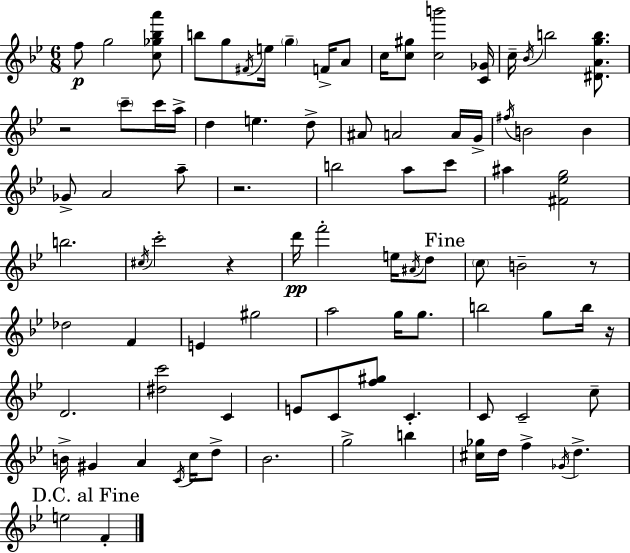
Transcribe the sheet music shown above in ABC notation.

X:1
T:
M:6/8
L:1/8
K:Gm
!p!f g4 [c_gba'] | =b g {/^F/2} =e/2 !tenuto!g2 !accent!=F/2 A | c/2 [c^g] [c=b']4 [C_G]/2 | !tenuto!c/2 {/B/2} =b4 [^DAg=b]3/2 |
z4 !tenuto!c' c'/2 !accent!a/2 | d2 =e3 !accent!d | ^A =A4 =A/2 !accent!G/2 | {/^f/2} =B4 =B2 |
!accent!_G A4 !tenuto!a | z6 | =b4 a c' | ^a2 [^Feg]4 |
=b6 | {/^c/2} .=c'4 z2 | !pp!d'/2 .f'4 =e/2 {/^A/2} d "^Fine"| c !tenuto!=B4 z |
_d4 F2 | =E2 ^g4 | a4 g/2 g3/2 | =b4 g =b/2 z/2 |
D6 | [^dc']4 C2 | =E C [f^g] .C3 | C !tenuto!C4 !tenuto!c |
!accent!=B/2 ^G2 A2 {/C/2} c/2 !accent!d | B6 | !accent!g4 =b2 | [^c_g]/2 d/2 !accent!f2 {/_G/2} !accent!d3 |
=e4 .F2 "^D.C. al Fine"|]